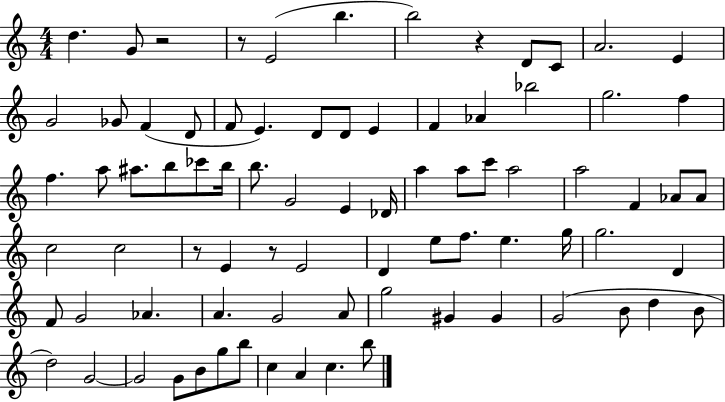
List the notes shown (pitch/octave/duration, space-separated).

D5/q. G4/e R/h R/e E4/h B5/q. B5/h R/q D4/e C4/e A4/h. E4/q G4/h Gb4/e F4/q D4/e F4/e E4/q. D4/e D4/e E4/q F4/q Ab4/q Bb5/h G5/h. F5/q F5/q. A5/e A#5/e. B5/e Cb6/e B5/s B5/e. G4/h E4/q Db4/s A5/q A5/e C6/e A5/h A5/h F4/q Ab4/e Ab4/e C5/h C5/h R/e E4/q R/e E4/h D4/q E5/e F5/e. E5/q. G5/s G5/h. D4/q F4/e G4/h Ab4/q. A4/q. G4/h A4/e G5/h G#4/q G#4/q G4/h B4/e D5/q B4/e D5/h G4/h G4/h G4/e B4/e G5/e B5/e C5/q A4/q C5/q. B5/e